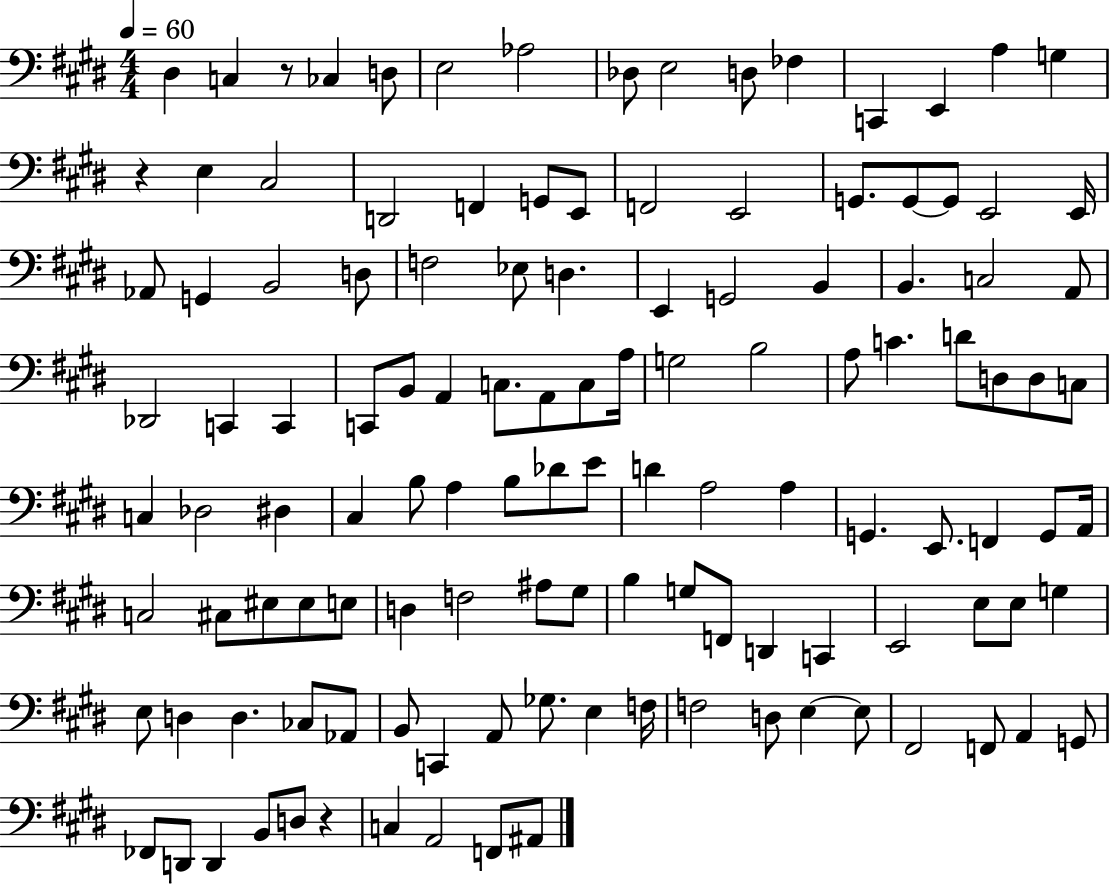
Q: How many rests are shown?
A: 3